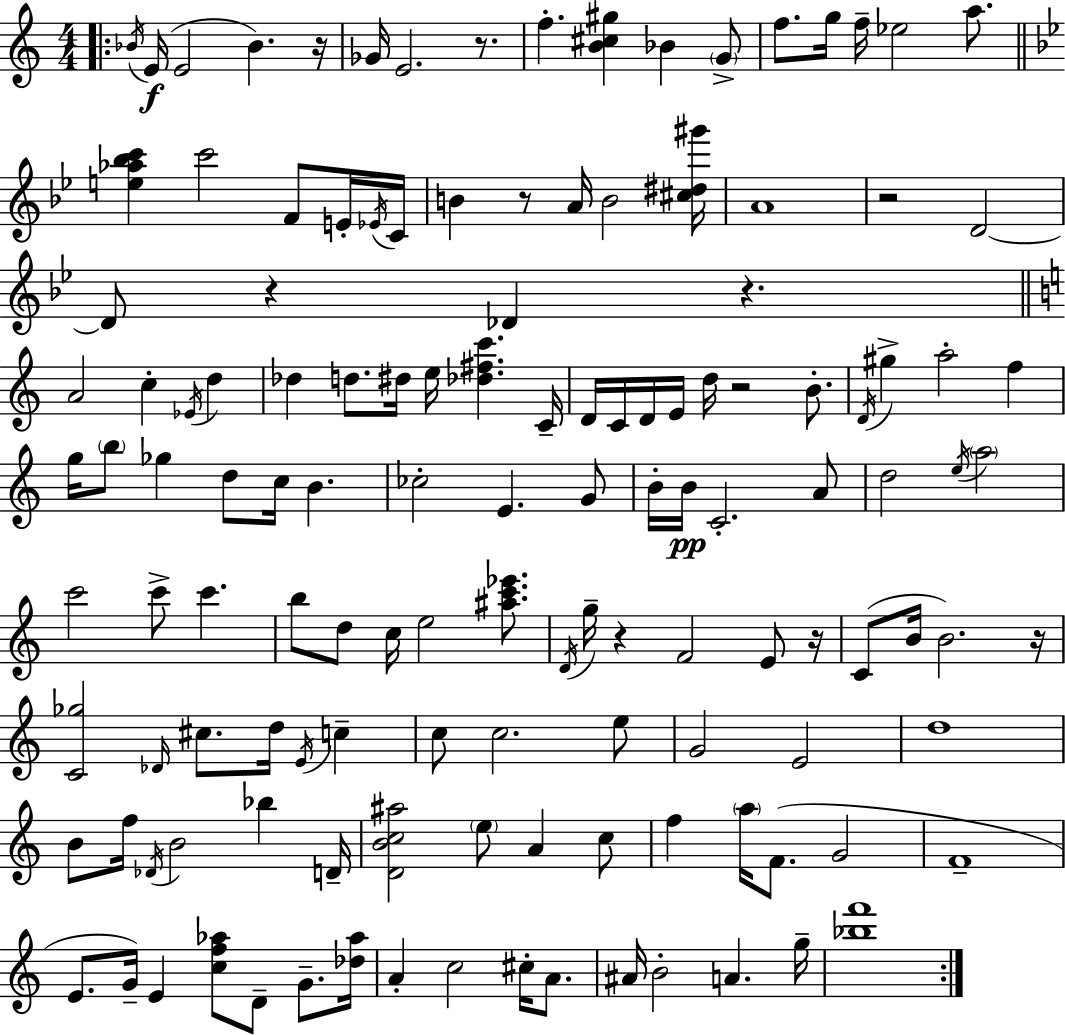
{
  \clef treble
  \numericTimeSignature
  \time 4/4
  \key a \minor
  \repeat volta 2 { \bar ".|:" \acciaccatura { bes'16 }(\f e'16 e'2 bes'4.) r16 | ges'16 e'2. r8. | f''4.-. <b' cis'' gis''>4 bes'4 \parenthesize g'8-> | f''8. g''16 f''16-- ees''2 a''8. | \break \bar "||" \break \key bes \major <e'' aes'' bes'' c'''>4 c'''2 f'8 e'16-. \acciaccatura { ees'16 } c'16 | b'4 r8 a'16 b'2 <cis'' dis'' gis'''>16 | a'1 | r2 d'2~ | \break d'8 r4 des'4 r4. | \bar "||" \break \key c \major a'2 c''4-. \acciaccatura { ees'16 } d''4 | des''4 d''8. dis''16 e''16 <des'' fis'' c'''>4. c'16-- | d'16 c'16 d'16 e'16 d''16 r2 b'8.-. | \acciaccatura { d'16 } gis''4-> a''2-. f''4 | \break g''16 \parenthesize b''8 ges''4 d''8 c''16 b'4. | ces''2-. e'4. g'8 | b'16-. b'16\pp c'2.-. a'8 | d''2 \acciaccatura { e''16 } \parenthesize a''2 | \break c'''2 c'''8-> c'''4. | b''8 d''8 c''16 e''2 <ais'' c''' ees'''>8. | \acciaccatura { d'16 } g''16-- r4 f'2 e'8 r16 | c'8( b'16 b'2.) r16 | \break <c' ges''>2 \grace { des'16 } cis''8. d''16 \acciaccatura { e'16 } c''4-- | c''8 c''2. e''8 | g'2 e'2 | d''1 | \break b'8 f''16 \acciaccatura { des'16 } b'2 bes''4 d'16-- | <d' b' c'' ais''>2 \parenthesize e''8 a'4 c''8 | f''4 \parenthesize a''16 f'8.( g'2 | f'1-- | \break e'8. g'16--) e'4 <c'' f'' aes''>8 d'8-- g'8.-- <des'' aes''>16 | a'4-. c''2 cis''16-. a'8. | ais'16 b'2-. a'4. g''16-- | <bes'' f'''>1 | \break }
}